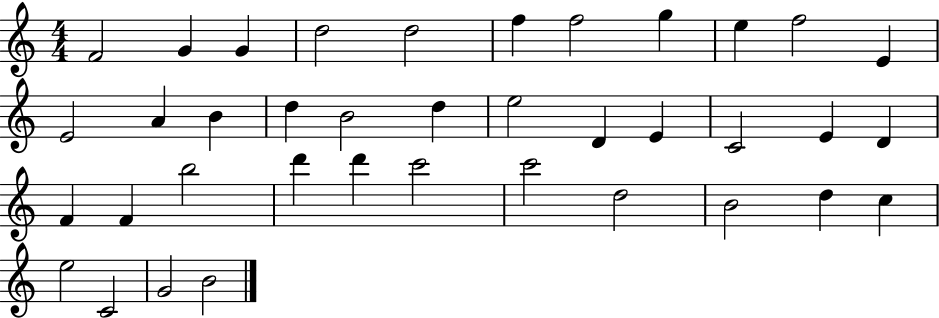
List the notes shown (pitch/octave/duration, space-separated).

F4/h G4/q G4/q D5/h D5/h F5/q F5/h G5/q E5/q F5/h E4/q E4/h A4/q B4/q D5/q B4/h D5/q E5/h D4/q E4/q C4/h E4/q D4/q F4/q F4/q B5/h D6/q D6/q C6/h C6/h D5/h B4/h D5/q C5/q E5/h C4/h G4/h B4/h